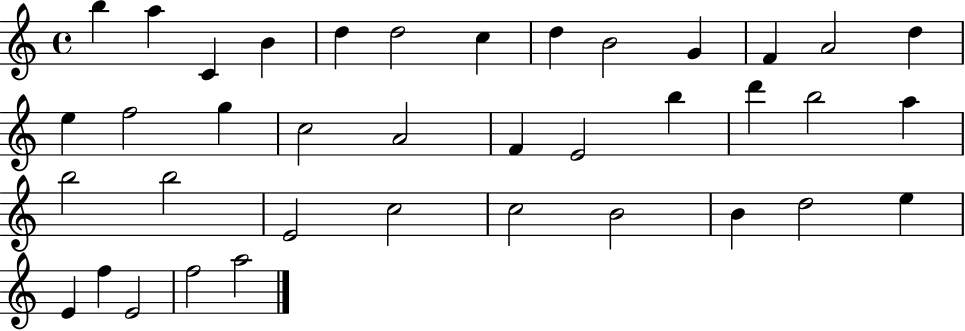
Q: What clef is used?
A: treble